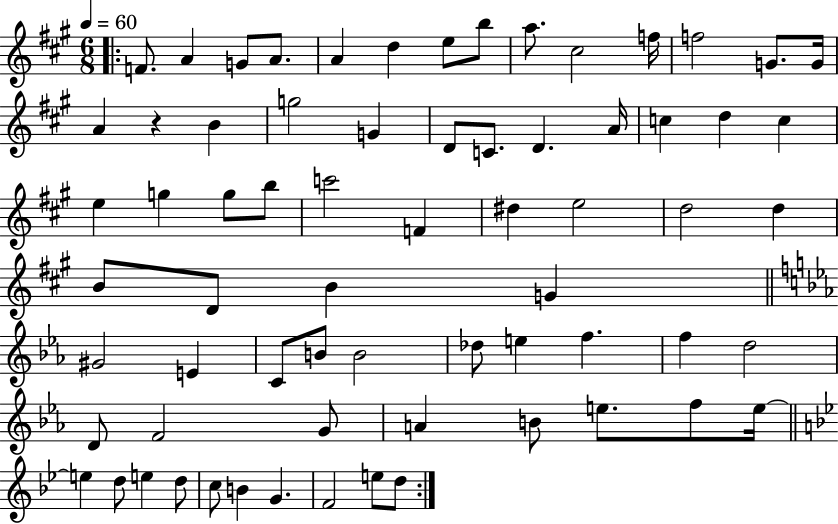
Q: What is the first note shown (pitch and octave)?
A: F4